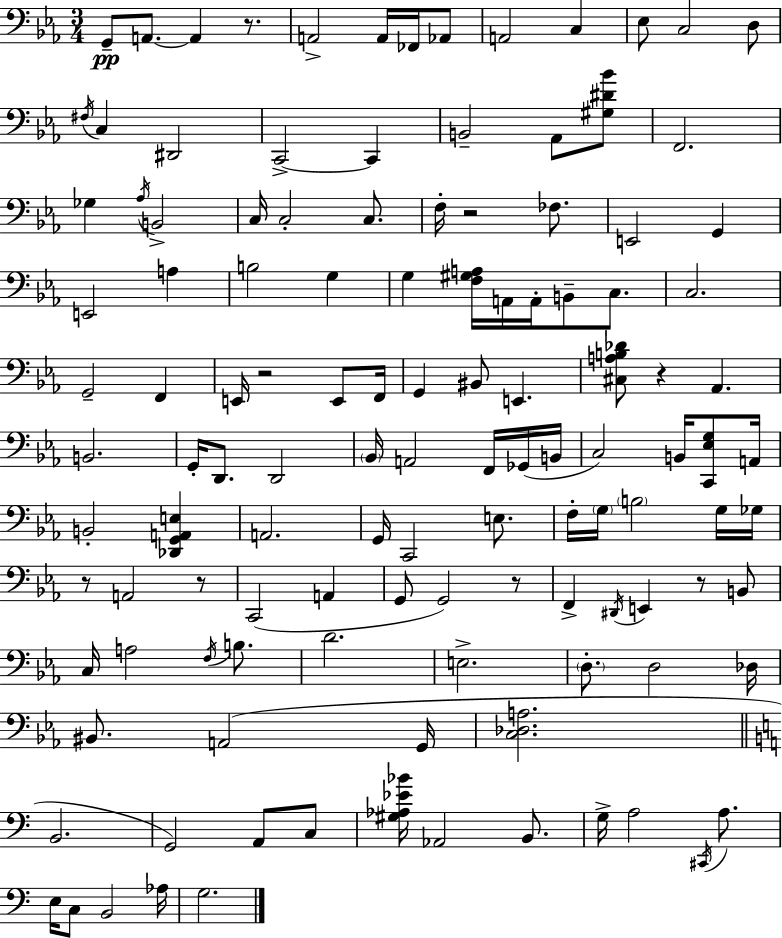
{
  \clef bass
  \numericTimeSignature
  \time 3/4
  \key ees \major
  g,8--\pp a,8.~ a,4 r8. | a,2-> a,16 fes,16 aes,8 | a,2 c4 | ees8 c2 d8 | \break \acciaccatura { fis16 } c4 dis,2 | c,2->~ c,4 | b,2-- aes,8 <gis dis' bes'>8 | f,2. | \break ges4 \acciaccatura { aes16 } b,2-> | c16 c2-. c8. | f16-. r2 fes8. | e,2 g,4 | \break e,2 a4 | b2 g4 | g4 <f gis a>16 a,16 a,16-. b,8-- c8. | c2. | \break g,2-- f,4 | e,16 r2 e,8 f,16 | g,4 bis,8 e,4. | <cis a b des'>8 r4 aes,4. | \break b,2. | g,16-. d,8. d,2 | \parenthesize bes,16 a,2 f,16 ges,16( b,16 | c2) b,16 <c, ees g>8 a,16 | \break b,2-. <des, g, a, e>4 | a,2. | g,16 c,2 e8. | f16-. \parenthesize g16 \parenthesize b2 g16 ges16 | \break r8 a,2 r8 | c,2( a,4 | g,8 g,2) r8 | f,4-> \acciaccatura { dis,16 } e,4 r8 b,8 | \break c16 a2 \acciaccatura { f16 } b8. | d'2. | e2.-> | \parenthesize d8.-. d2 des16 | \break bis,8. a,2( g,16 | <c des a>2. | \bar "||" \break \key c \major b,2. | g,2) a,8 c8 | <gis aes ees' bes'>16 aes,2 b,8. | g16-> a2 \acciaccatura { cis,16 } a8. | \break e16 c8 b,2 aes16 | g2. | \bar "|."
}